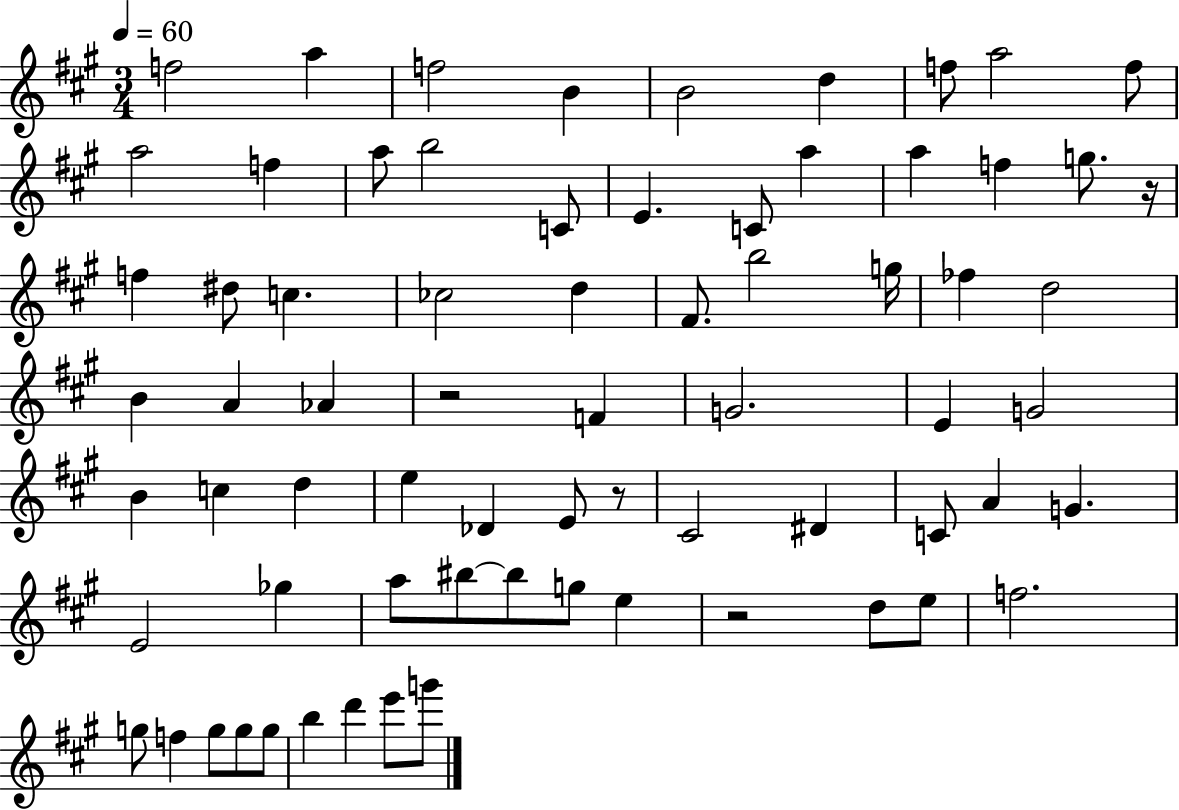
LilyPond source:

{
  \clef treble
  \numericTimeSignature
  \time 3/4
  \key a \major
  \tempo 4 = 60
  f''2 a''4 | f''2 b'4 | b'2 d''4 | f''8 a''2 f''8 | \break a''2 f''4 | a''8 b''2 c'8 | e'4. c'8 a''4 | a''4 f''4 g''8. r16 | \break f''4 dis''8 c''4. | ces''2 d''4 | fis'8. b''2 g''16 | fes''4 d''2 | \break b'4 a'4 aes'4 | r2 f'4 | g'2. | e'4 g'2 | \break b'4 c''4 d''4 | e''4 des'4 e'8 r8 | cis'2 dis'4 | c'8 a'4 g'4. | \break e'2 ges''4 | a''8 bis''8~ bis''8 g''8 e''4 | r2 d''8 e''8 | f''2. | \break g''8 f''4 g''8 g''8 g''8 | b''4 d'''4 e'''8 g'''8 | \bar "|."
}